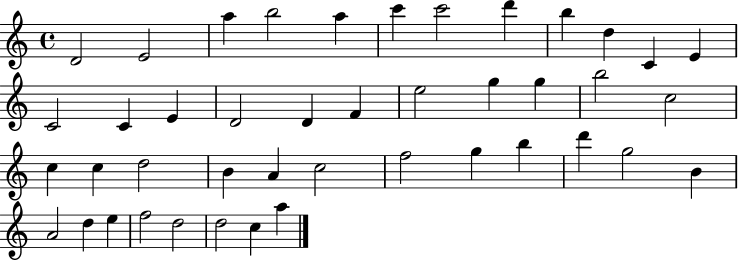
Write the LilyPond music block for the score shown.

{
  \clef treble
  \time 4/4
  \defaultTimeSignature
  \key c \major
  d'2 e'2 | a''4 b''2 a''4 | c'''4 c'''2 d'''4 | b''4 d''4 c'4 e'4 | \break c'2 c'4 e'4 | d'2 d'4 f'4 | e''2 g''4 g''4 | b''2 c''2 | \break c''4 c''4 d''2 | b'4 a'4 c''2 | f''2 g''4 b''4 | d'''4 g''2 b'4 | \break a'2 d''4 e''4 | f''2 d''2 | d''2 c''4 a''4 | \bar "|."
}